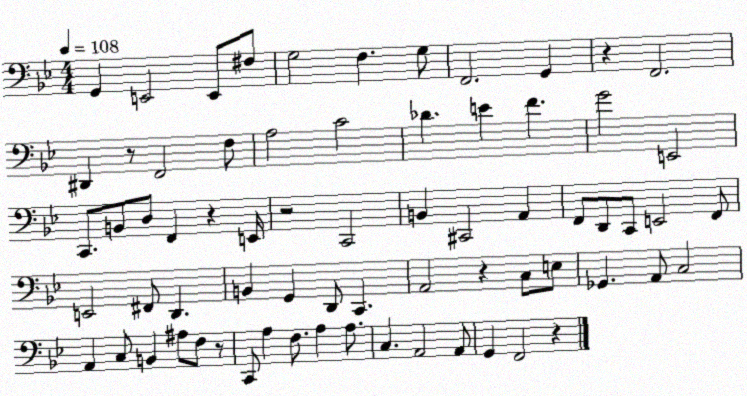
X:1
T:
M:4/4
L:1/8
Q:1/4=108
K:Bb clef=bass
G,,2 =E,,4 =E,, ^F, | G,4 F,3 G, | F,,6 G,,2 | z2 F,,6 |
^D,,2 z F,,4 F, | A,4 C4 | _D3 =E2 F3 | G4 =E,,4 |
C,,3/2 =B,, D, F,,2 z2 =E,,/2 | z4 C,,4 | =B,,2 ^C,,4 A,,2 | F,, D,, C,, =E,,4 F,, |
=E,,4 ^F,, D,,3 | =B,,2 G,,2 D,, C,,3 | A,,4 z2 C, =E, | _G,,3 A,, C,4 |
A,,2 C, =B,,2 ^A, F, z | C,, A,2 F,3/2 A,2 A,3/2 | C,3 A,,4 A,, | G,,2 F,,4 z2 |]